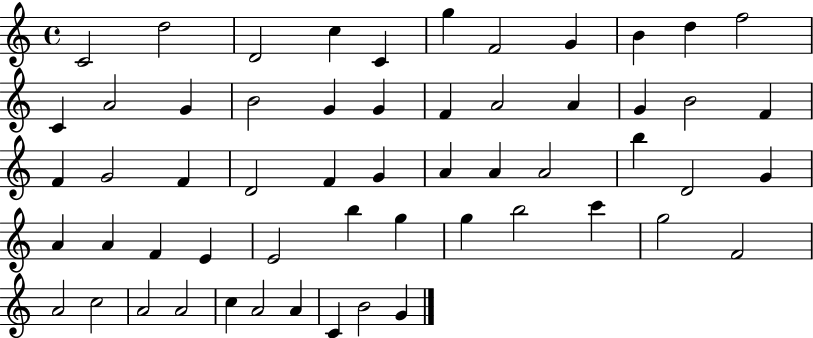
X:1
T:
M:C
L:1/8
K:C
C4 d4 | D4 c2 C2 | g2 F4 G2 | B2 d2 f4 |
C2 A4 G2 | B4 G2 G2 | F2 A4 A2 | G2 B4 F2 |
F2 G4 F2 | D4 F2 G2 | A2 A2 A4 | b2 D4 G2 |
A2 A2 F2 E2 | E4 b2 g2 | g2 b4 c'2 | g4 F4 |
A4 c4 | A4 A4 | c2 A4 A2 | C2 B4 G2 |]